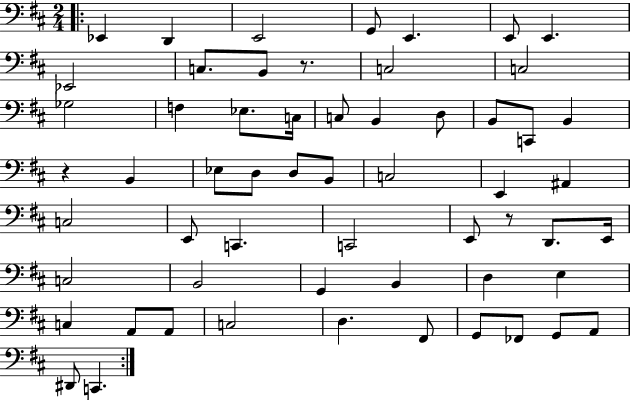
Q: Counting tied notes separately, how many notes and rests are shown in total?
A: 58